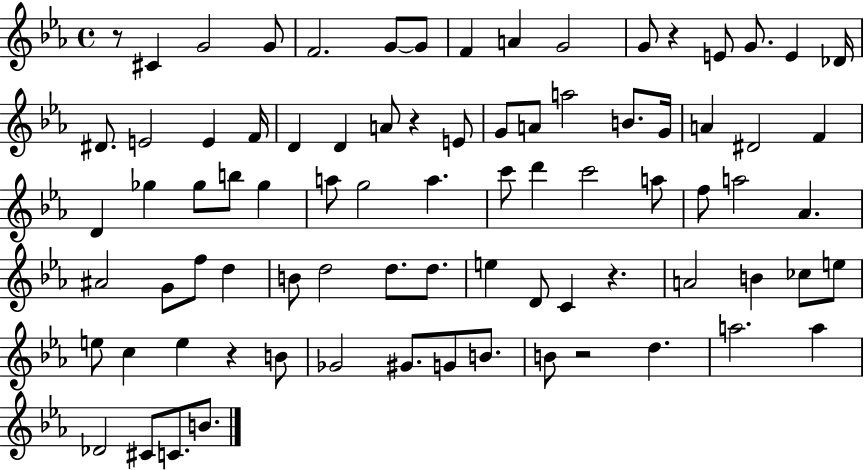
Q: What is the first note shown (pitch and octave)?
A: C#4